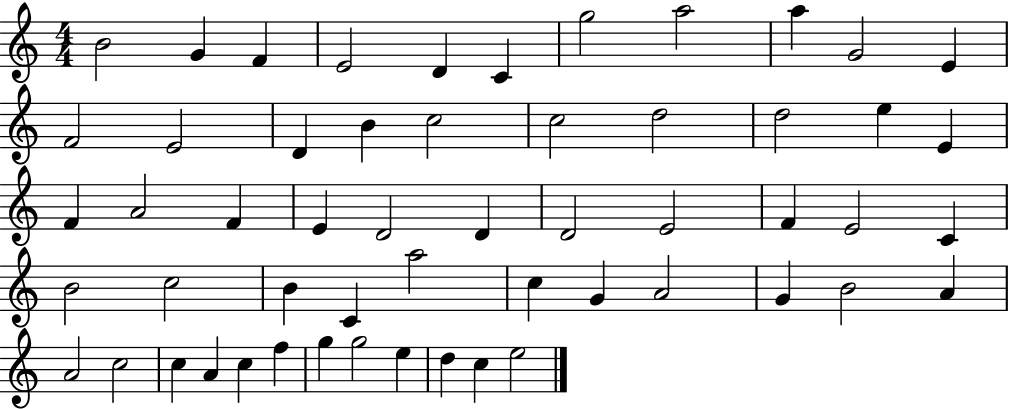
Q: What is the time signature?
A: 4/4